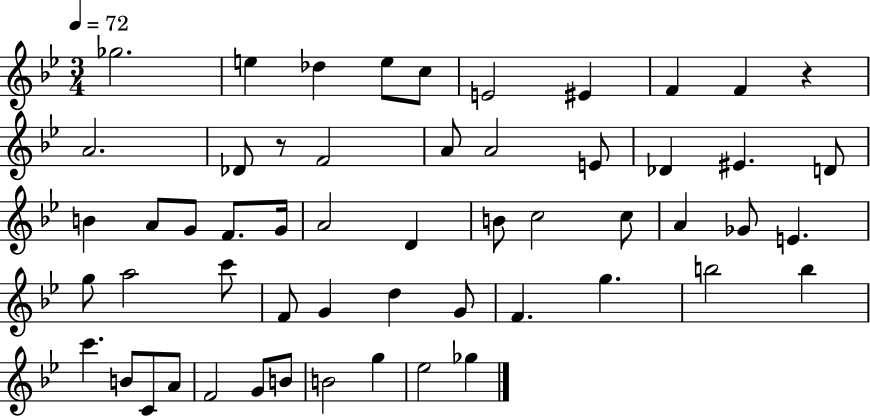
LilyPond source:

{
  \clef treble
  \numericTimeSignature
  \time 3/4
  \key bes \major
  \tempo 4 = 72
  ges''2. | e''4 des''4 e''8 c''8 | e'2 eis'4 | f'4 f'4 r4 | \break a'2. | des'8 r8 f'2 | a'8 a'2 e'8 | des'4 eis'4. d'8 | \break b'4 a'8 g'8 f'8. g'16 | a'2 d'4 | b'8 c''2 c''8 | a'4 ges'8 e'4. | \break g''8 a''2 c'''8 | f'8 g'4 d''4 g'8 | f'4. g''4. | b''2 b''4 | \break c'''4. b'8 c'8 a'8 | f'2 g'8 b'8 | b'2 g''4 | ees''2 ges''4 | \break \bar "|."
}